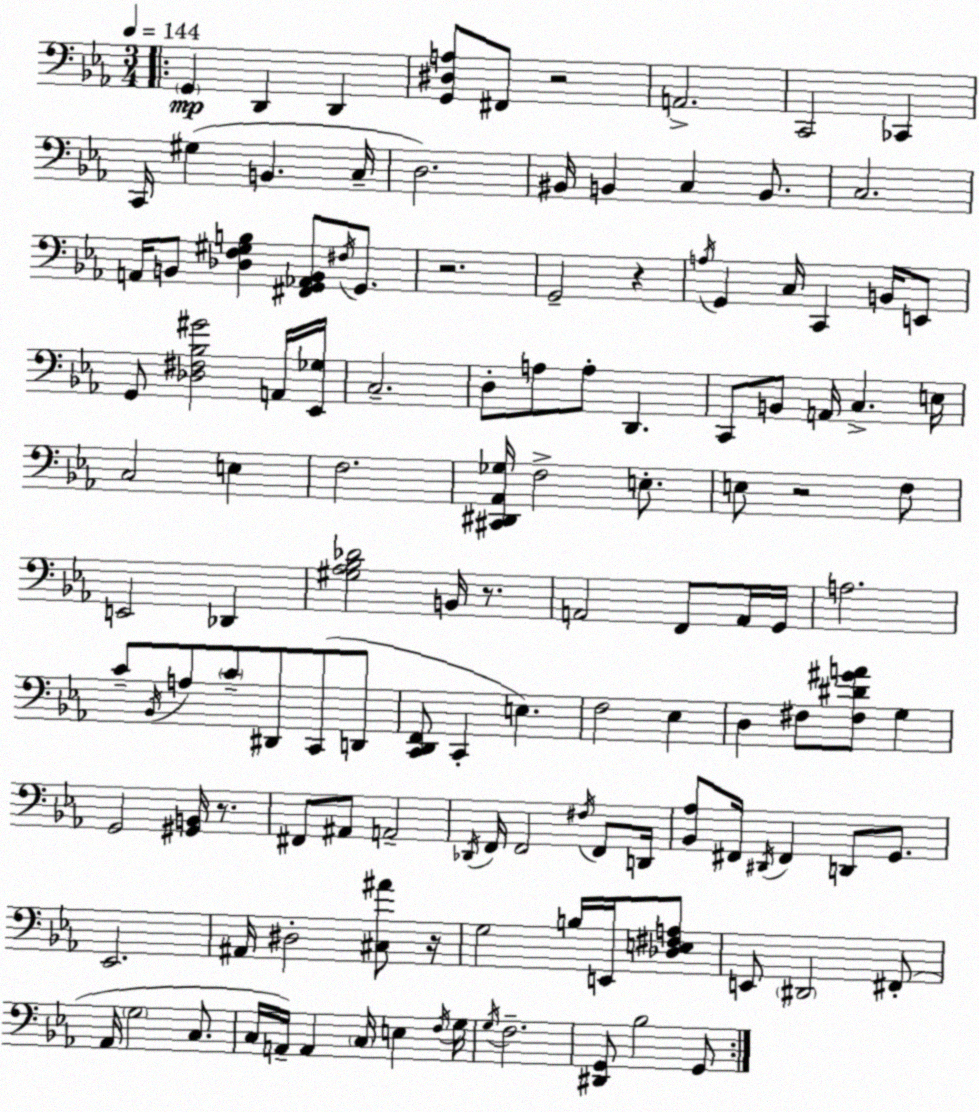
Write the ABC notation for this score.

X:1
T:
M:3/4
L:1/8
Q:1/4=144
K:Cm clef=bass
|: !mp!G,,2 D,,2 D,,2 | [G,,^D,=A,] ^F,, z4 | !accent!=A,,6 | C,,4 _C,,2 |
C,,/2 (^G,2 =B,,3 !tenuto!C,/2 | D,6) | ^B,,/2 =B,,2 C,2 =B,,3/2 | C,6 |
=A,,/2 =B,, [_D,F,^G,=B,]2 [^F,,=G,,_A,,=B,,] {/^F,/2} =G,,3/2 | z6 | !tenuto!G,,4 z2 | {/=A,/2} G,,2 C,/2 C,,2 =B,,/2 =E,, |
G,, [_D,^F,B,^G]4 =A,,/2 [E,,_G,]/2 | !tenuto!C,6 | .D, =A, .=A, D,,3 | C,, =B,, =A,,/2 !accent!C,3 =E,/2 |
C,4 =E,2 | F,6 | [^C,,^D,,A,,_G,]/2 !accent!F,4 .=E,3/2 | =E, z4 F, |
=E,,4 _D,,2 | [^G,A,B,_D]4 =B,,/2 z3/2 | =A,,4 F,, =A,,/2 G,,/2 | =A,6 |
!tenuto!C {/B,,/2} =A, !tenuto!C ^D,, (C,, =D,, | [C,,D,,F,,] .C,,2 =E,3) | F,4 E,2 | D,2 ^F, [^F,^D^G=A] =G,2 |
G,,4 [^G,,=B,,]/2 z3/2 | ^F,, ^A,, !tenuto!=A,,4 | {/_D,,/2} F,,/2 F,,4 {/^F,/2} =F,, =D,,/2 | [B,,A,] ^F,,/2 {/^D,,/2} ^F,,2 =D,, G,,3/2 |
E,,6 | ^A,,/2 .^D,4 [^C,^A] z/2 | G,4 =B,/2 =E,,/2 [_D,=E,^F,=A,] | =E,, ^D,,4 (.^F,, |
A,,/2 G,4 C,3/2 | C,/2 !tenuto!=A,,/2) =A,,2 C,/2 =E,2 {/F,/2} G,/2 | {/G,/2} !tenuto!F,6 | [^D,,G,,] B,4 G,, :|